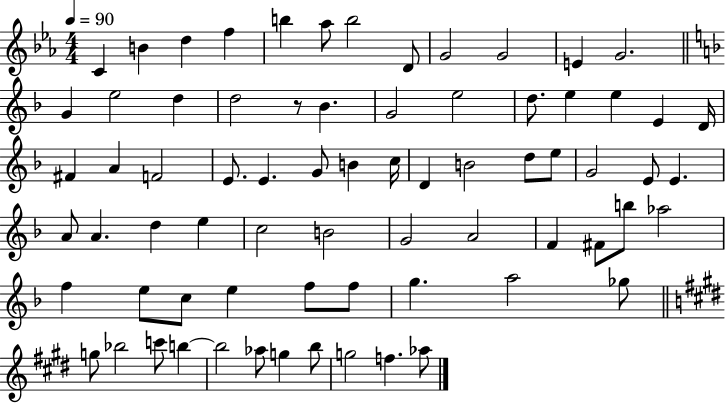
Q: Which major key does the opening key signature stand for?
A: Eb major